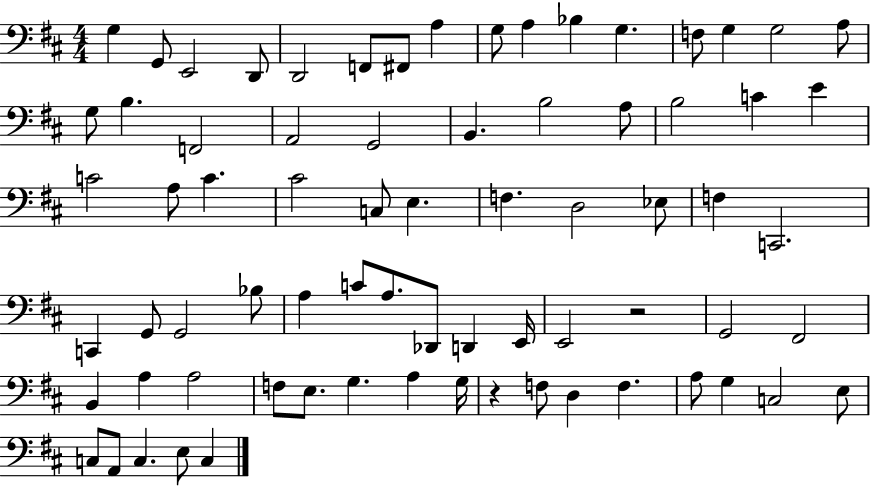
X:1
T:
M:4/4
L:1/8
K:D clef=bass
G,2 G,, E,,4 D,, | D,,4 =F,, ^F,, A,2 | G, A,2 _B,2 G,3 | =F, G,2 G,4 A, |
G, B,3 =F,,4 | A,,4 G,,4 | B,,3 B,4 A, | B,4 =C2 E2 |
=C4 A, =C3 | C4 =C, E,3 | =F,3 D,4 _E, | =F,2 =C,,6 |
=C,,2 G,, G,,4 _B, | A,2 =C A,3/2 _D,, =D,,2 E,,/2 | E,,4 z4 | G,,4 F,,4 |
B,,2 A,2 A,4 | =F, E,3/2 G,3 A,2 G,/2 | z2 =F, D,2 =F,3 | A, G,2 =C,4 E, |
=C, A,, =C,3 E, =C,2 |]